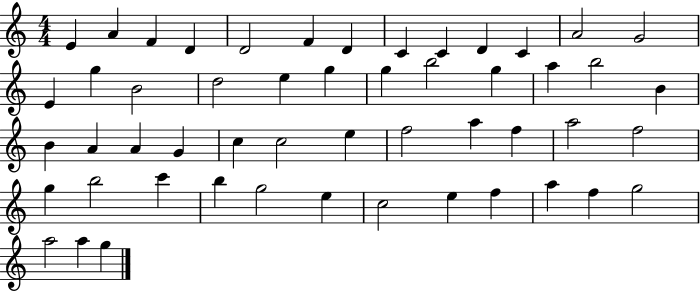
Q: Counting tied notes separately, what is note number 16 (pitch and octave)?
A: B4